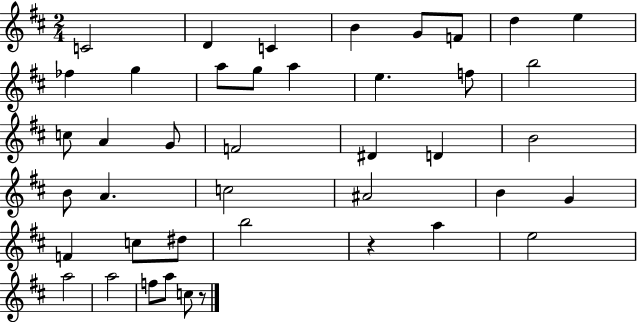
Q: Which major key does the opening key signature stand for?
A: D major